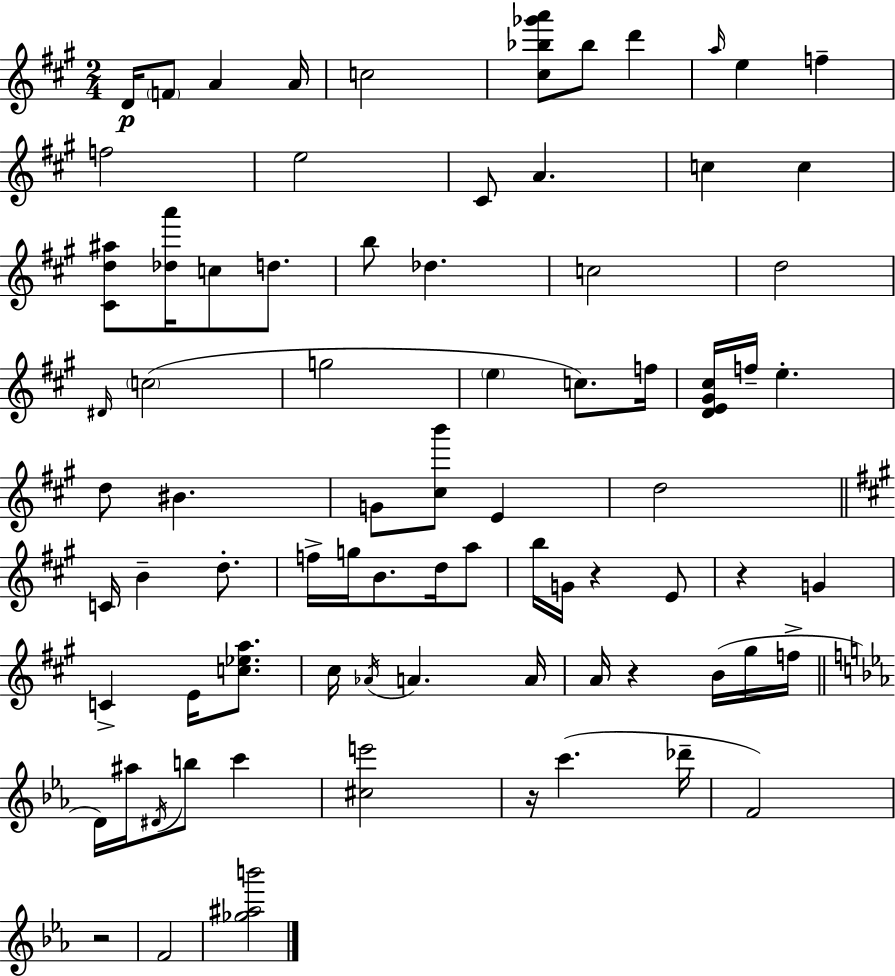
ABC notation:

X:1
T:
M:2/4
L:1/8
K:A
!p!D/2 =F A2 A/2 | =c4 | [c_b_g'a'] _b d'2 | {a/2} e2 !tenuto!=f2 |
=f4 | e4 | C A3 | =c2 =c2 |
[Cd^a] [_d=a']/2 =c =d3/2 | b _d3 | =c4 | d4 |
{^D/2} (=c4 | =g4 | e2 =c3/2) =f/2 | [DEGc]/2 !tenuto!=f/2 .e3 |
d ^B3 | =G [cb'] E2 | d4 ||
K:A
=C/2 !tenuto!B2 .d3/2 | !accent!=f/2 =g/2 B3/2 d/2 a | b/2 =G/2 z2 E | z2 =G2 |
!accent!=C2 E/2 [=c_ea]3/2 | c/2 {/_A/2} =A3 =A/2 | A/2 z2 (B/2 g/2 !accent!=f/2 ||
K:Eb
D/2) ^a/2 {/^D/2} =b c'2 | [^c=e']4 | z/2 (c'3 !tenuto!_d'/2 | F4) |
z4 | F4 | [_g^a=b']4 |]